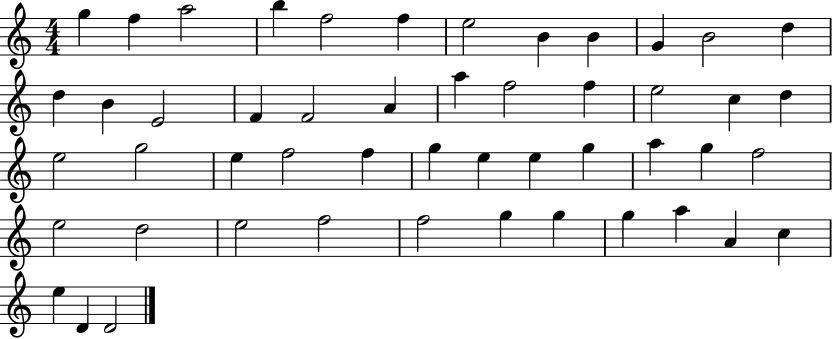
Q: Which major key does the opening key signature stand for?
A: C major